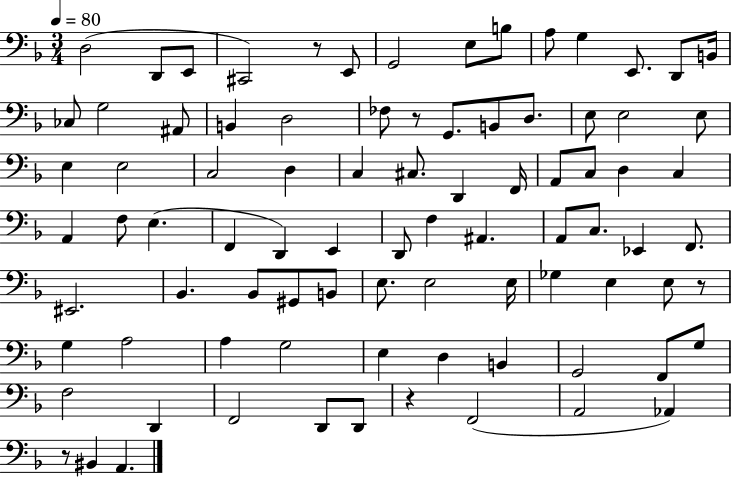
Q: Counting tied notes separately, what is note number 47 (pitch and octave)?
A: A2